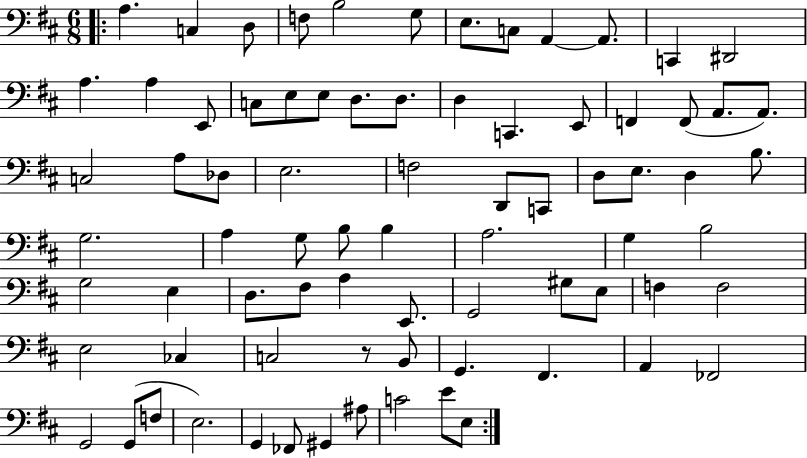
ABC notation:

X:1
T:
M:6/8
L:1/8
K:D clef=bass
|: A,3 =C,2 D, | =F, B,4 G, | E,3/2 =C, A,,2- A,,3/2 | =C,,2 ^D,,4 |
A,3 A,2 E,, | =C, E, E, D,3/2 D,3/2 | D,2 =C,,3 E,, | =F,,2 (=F,, A,,3/2 A,,3/2) |
=C,4 A, _D, | E,6 | =F,4 D,, =C,, | D, E,3/2 D,2 B,3/2 |
G,6 | A,2 G, B, B,2 | A,6 | G,2 B,4 |
G,4 E,2 | D,3/2 F, A,2 E,,3/2 | G,,4 ^G, E, | =F,2 =F,4 |
E,4 _C,2 | =C,4 z B,, | G,,3 F,,3 | A,,2 _F,,4 |
G,,4 (G,, =F, | E,6) | G,,2 _F,, ^G,,2 ^A, | =C4 E E, :|